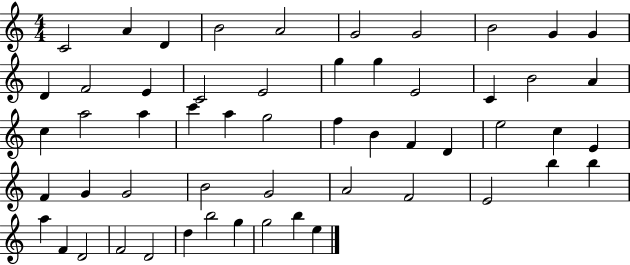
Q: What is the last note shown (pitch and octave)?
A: E5